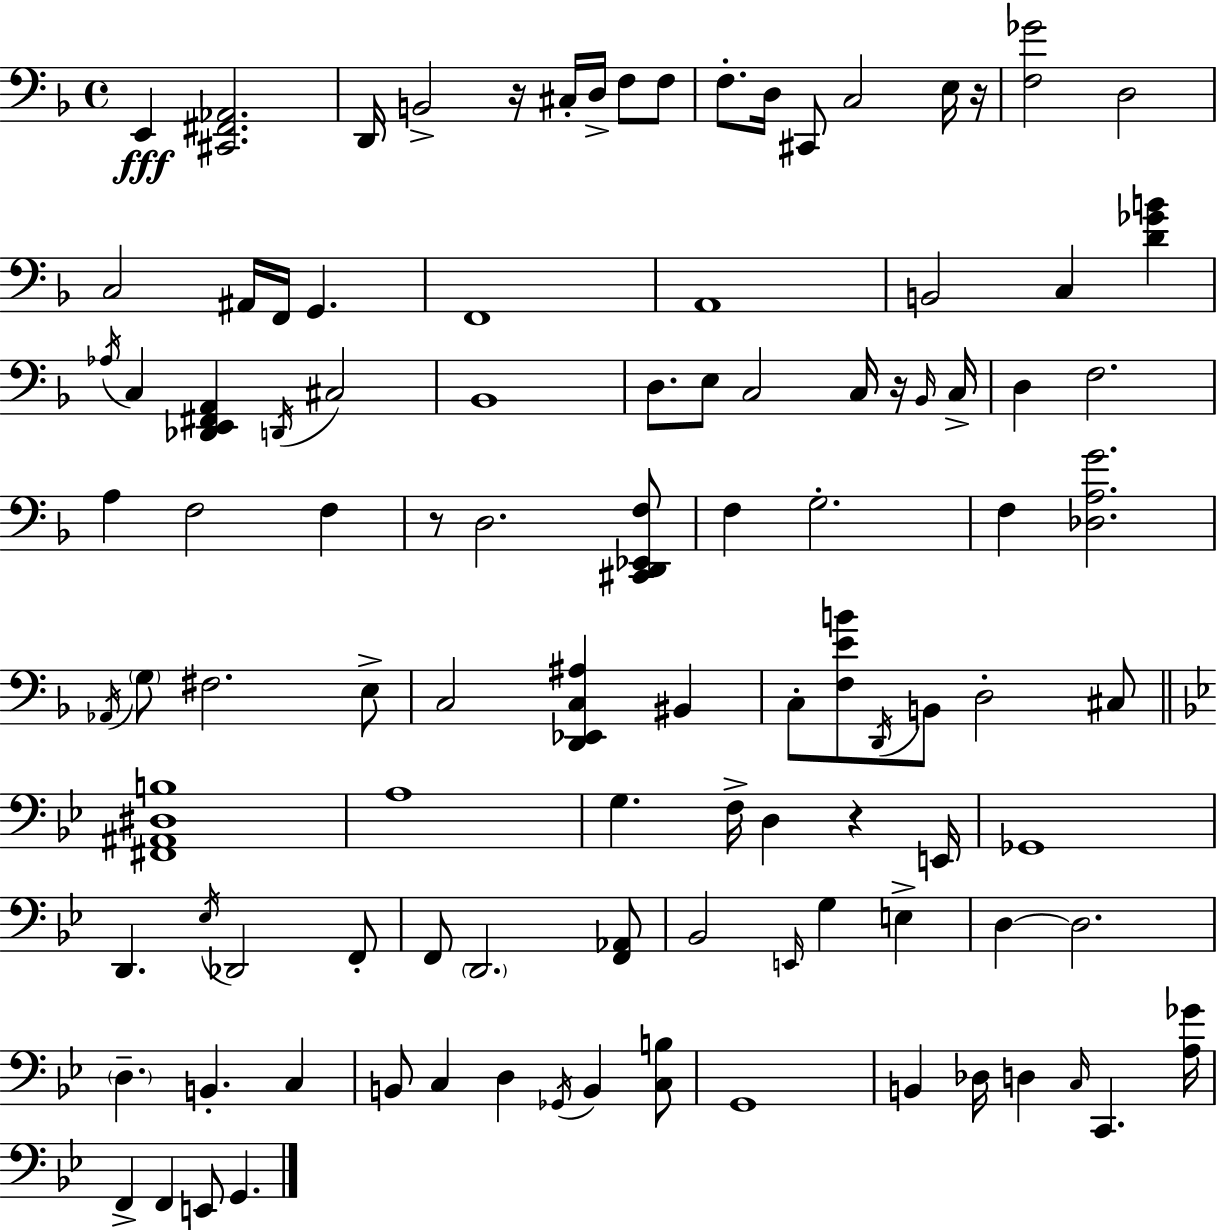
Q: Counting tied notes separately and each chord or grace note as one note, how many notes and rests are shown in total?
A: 105